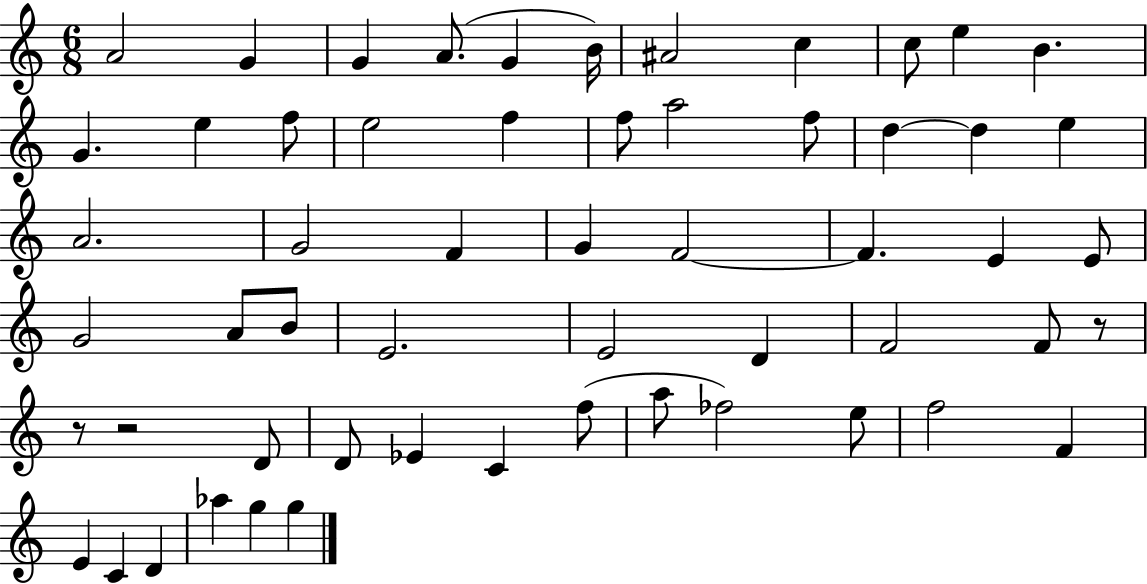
{
  \clef treble
  \numericTimeSignature
  \time 6/8
  \key c \major
  a'2 g'4 | g'4 a'8.( g'4 b'16) | ais'2 c''4 | c''8 e''4 b'4. | \break g'4. e''4 f''8 | e''2 f''4 | f''8 a''2 f''8 | d''4~ d''4 e''4 | \break a'2. | g'2 f'4 | g'4 f'2~ | f'4. e'4 e'8 | \break g'2 a'8 b'8 | e'2. | e'2 d'4 | f'2 f'8 r8 | \break r8 r2 d'8 | d'8 ees'4 c'4 f''8( | a''8 fes''2) e''8 | f''2 f'4 | \break e'4 c'4 d'4 | aes''4 g''4 g''4 | \bar "|."
}